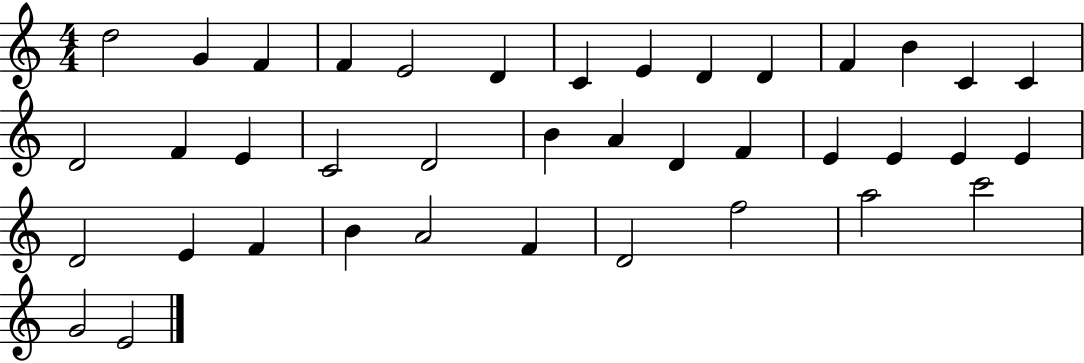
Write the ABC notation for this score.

X:1
T:
M:4/4
L:1/8
K:C
d4 G2 F2 | F2 E4 D2 | C2 E2 D2 D2 | F2 B2 C2 C2 |
D4 F2 E2 | C4 D4 | B2 A2 D2 F2 | E2 E2 E2 E2 |
D4 E2 F2 | B2 A4 F2 | D4 f4 | a4 c'4 |
G4 E4 |]